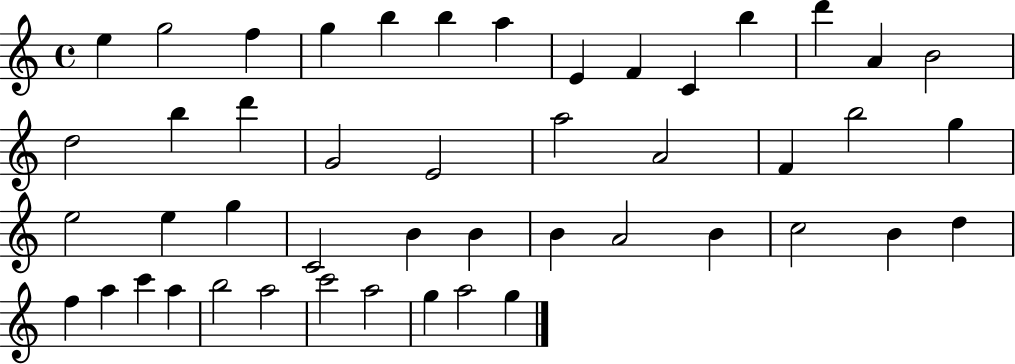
{
  \clef treble
  \time 4/4
  \defaultTimeSignature
  \key c \major
  e''4 g''2 f''4 | g''4 b''4 b''4 a''4 | e'4 f'4 c'4 b''4 | d'''4 a'4 b'2 | \break d''2 b''4 d'''4 | g'2 e'2 | a''2 a'2 | f'4 b''2 g''4 | \break e''2 e''4 g''4 | c'2 b'4 b'4 | b'4 a'2 b'4 | c''2 b'4 d''4 | \break f''4 a''4 c'''4 a''4 | b''2 a''2 | c'''2 a''2 | g''4 a''2 g''4 | \break \bar "|."
}